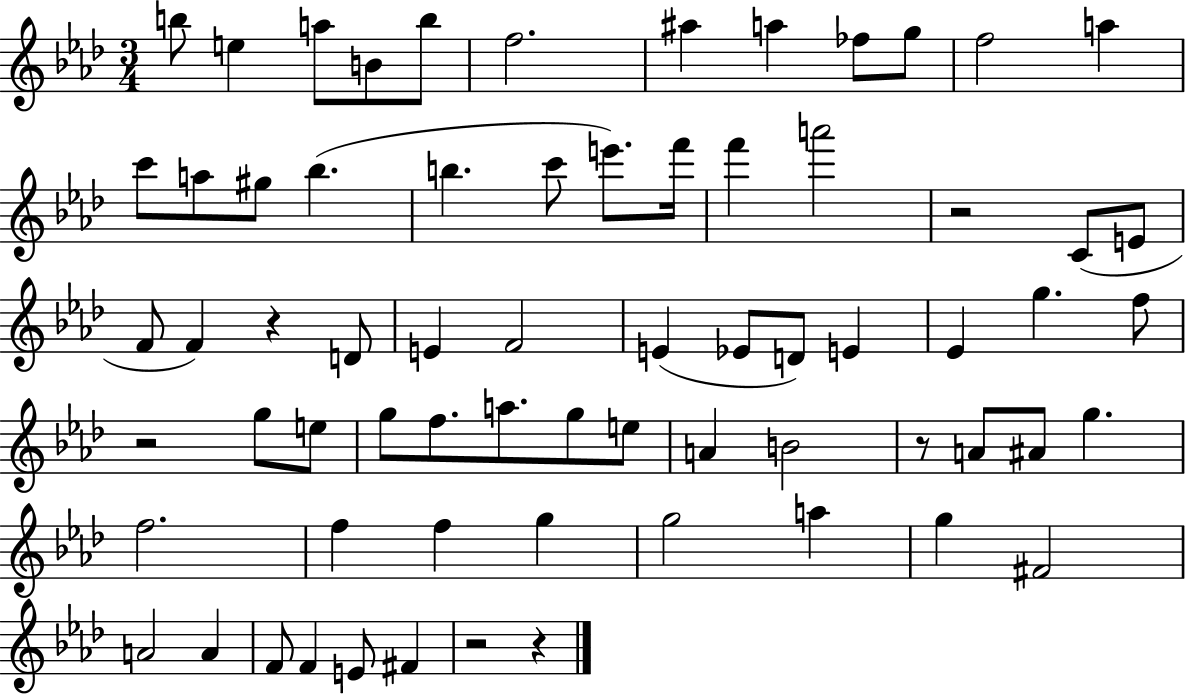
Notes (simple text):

B5/e E5/q A5/e B4/e B5/e F5/h. A#5/q A5/q Fb5/e G5/e F5/h A5/q C6/e A5/e G#5/e Bb5/q. B5/q. C6/e E6/e. F6/s F6/q A6/h R/h C4/e E4/e F4/e F4/q R/q D4/e E4/q F4/h E4/q Eb4/e D4/e E4/q Eb4/q G5/q. F5/e R/h G5/e E5/e G5/e F5/e. A5/e. G5/e E5/e A4/q B4/h R/e A4/e A#4/e G5/q. F5/h. F5/q F5/q G5/q G5/h A5/q G5/q F#4/h A4/h A4/q F4/e F4/q E4/e F#4/q R/h R/q